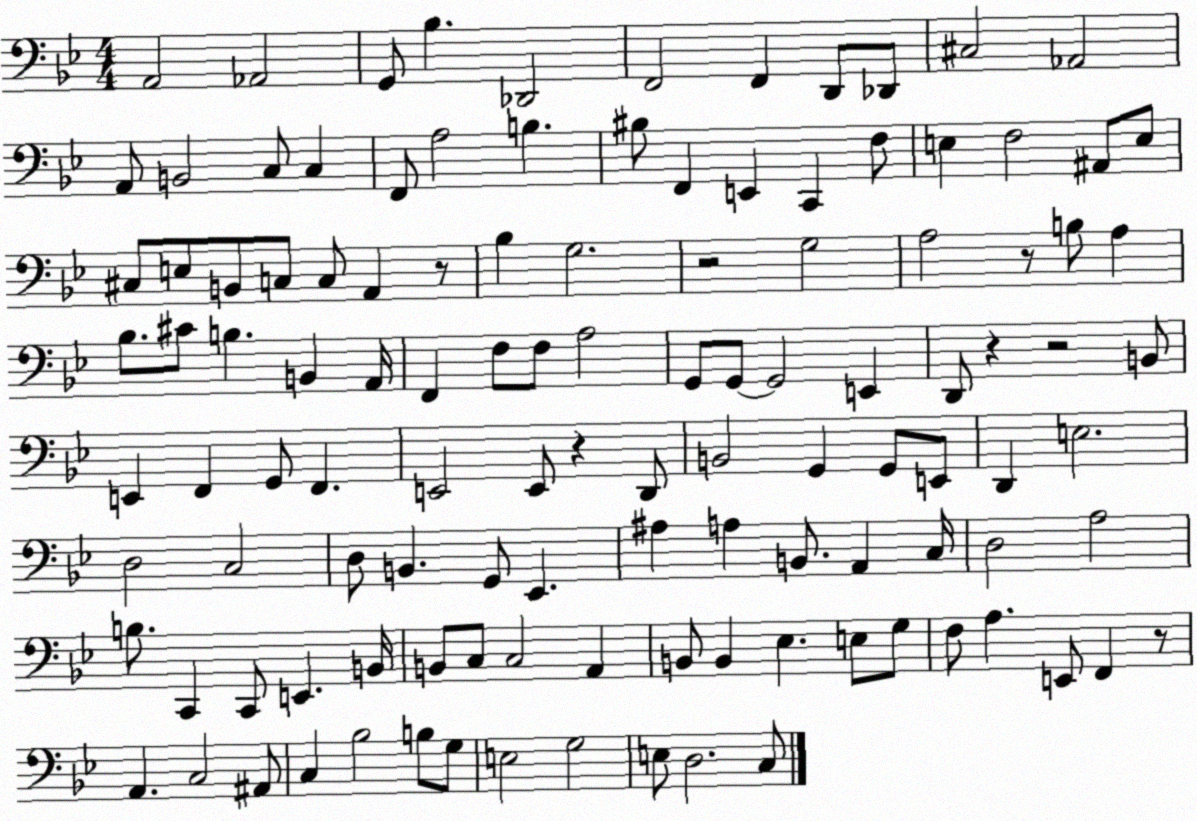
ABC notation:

X:1
T:
M:4/4
L:1/8
K:Bb clef=bass
A,,4 _A,,4 | G,, B,3 _D,,4 | F,,4 F,,2 D,, _D,, | ^C,4 _A,,4 |
A,, =B,,4 C, C,2 | F,, A,4 =B,3 | ^B, F,,2 =E,,2 C,,2 F, | =E,2 F,4 ^A,, =E, |
^C, =E, =B,, =C, =C, A,,2 z | B,2 G,6 | z4 G,4 | A,4 z =B, A,2 |
B,3/2 ^C =B,3 =B,,2 A,,/2 | F,,2 F, F, A,4 | G,, G,,- G,,4 =E,,2 | D,, z2 z4 =B,, |
=E,,2 F,,2 G,, F,,3 | =E,,4 =E,, z2 D,, | =B,,4 G,,2 G,, =E,, | D,,2 =E,6 |
D,4 C,4 | D, =B,,3 G,, E,,3 | ^A,2 =A,2 =B,,3/2 =A,,2 C,/2 | D,4 A,4 |
=B,3/2 C,,2 C,, =E,,3 =B,,/2 | =B,, C, C,4 A,,2 | =B,, =B,,2 E,3 =E, G, | F, A,3 =E,, F,,2 z |
A,,3 C,4 ^A,, | C,2 B,4 =B, G, | =E,4 G,4 | =E, D,6 C, |]